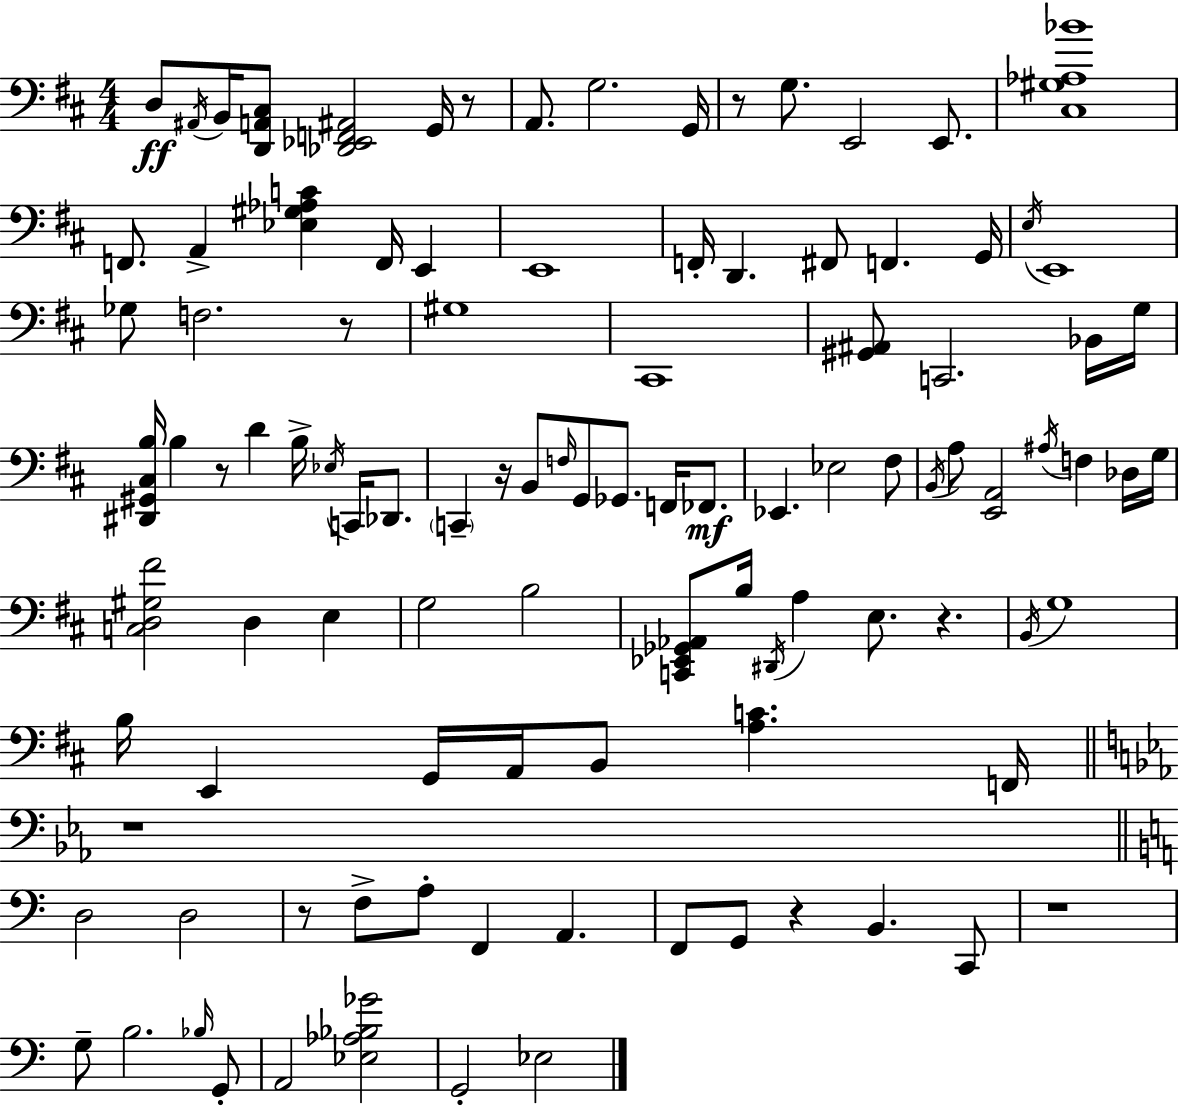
X:1
T:
M:4/4
L:1/8
K:D clef=bass
!ff!D, {/^A,,/2} B,,/2 [D,,=A,,C,] [_D,,_E,,=F,,^A,,]4 G,,/2 z | A,,3/2 G,6 G,,/2 | z G,3/2 E,,4 E,,3/2 | [C,^G,_A,_B]8 |
=F,,3/2 !accent!A,,2 [_E,^G,_A,=C]2 =F,,/2 =E,,2 | E,,8 | .=F,,/2 D,,3 ^F,, =F,,3 G,,/2 | {/E,/2} E,,8 |
_G, =F,6 z | ^G,8 | C,,8 | [^G,,^A,,] =C,,6 _B,,/2 =G,/2 |
[^D,,^G,,C,B,]/2 B,2 z =D2 !accent!B,/2 {/_E,/2} =C,,/2 _D,,3/2 | !tenuto!=C,,2 z/2 B,, {=F,/2} G,, _G,,3/2 =F,,/2 !mf!_F,,3/2 | _E,,3 _E,4 F, | {/B,,/2} A, [E,,A,,]4 {/^A,/2} =F,2 _D,/2 G,/2 |
[=C,D,^G,F]4 D,2 E,2 | G,4 B,4 | [=C,,_E,,_G,,_A,,] B,/2 {/^D,,/2} =A,2 =E,3/2 z3 | {/B,,/2} G,8 |
B,/2 E,,2 G,,/2 A,,/2 B,, [A,=C]3 =F,,/2 ||
K:Eb clef=bass
z8 ||
K:Am clef=bass
D,4 D,4 | z !accent!F, .A, F,,2 A,,3 | F,, G,, z2 B,,3 C,, | z8 |
!tenuto!G, B,6 {_B,/2} .G,, | A,,4 [_E,_A,_B,_G]4 | .G,,4 _E,4 |]